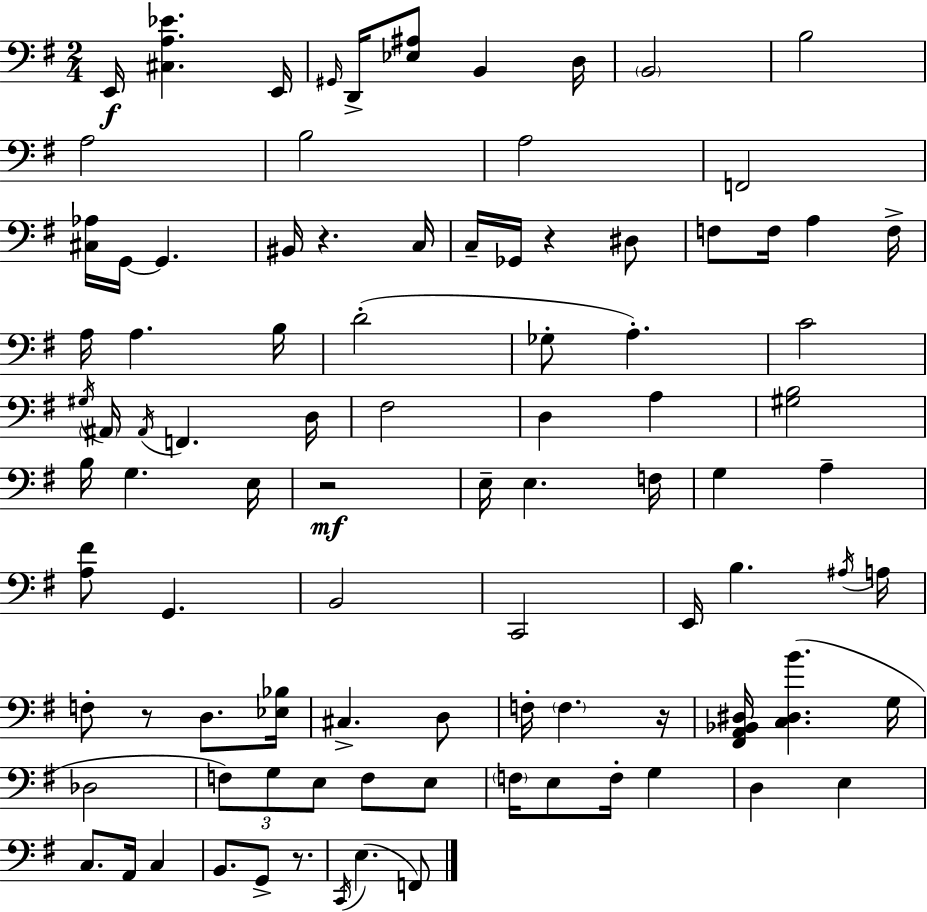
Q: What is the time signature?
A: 2/4